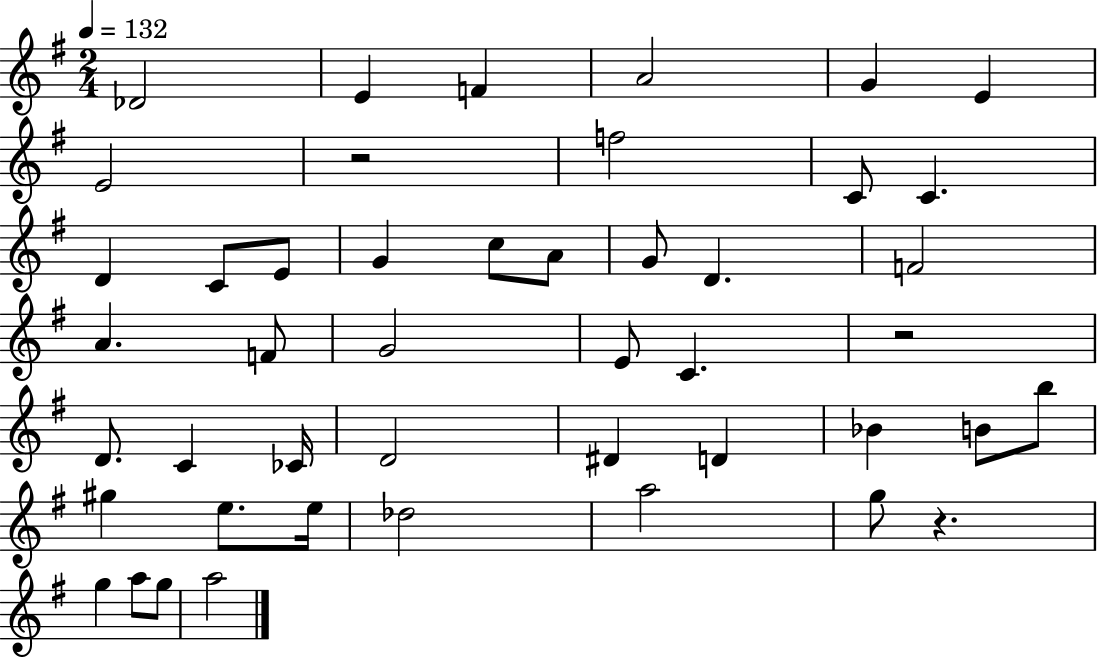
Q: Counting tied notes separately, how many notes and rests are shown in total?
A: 46